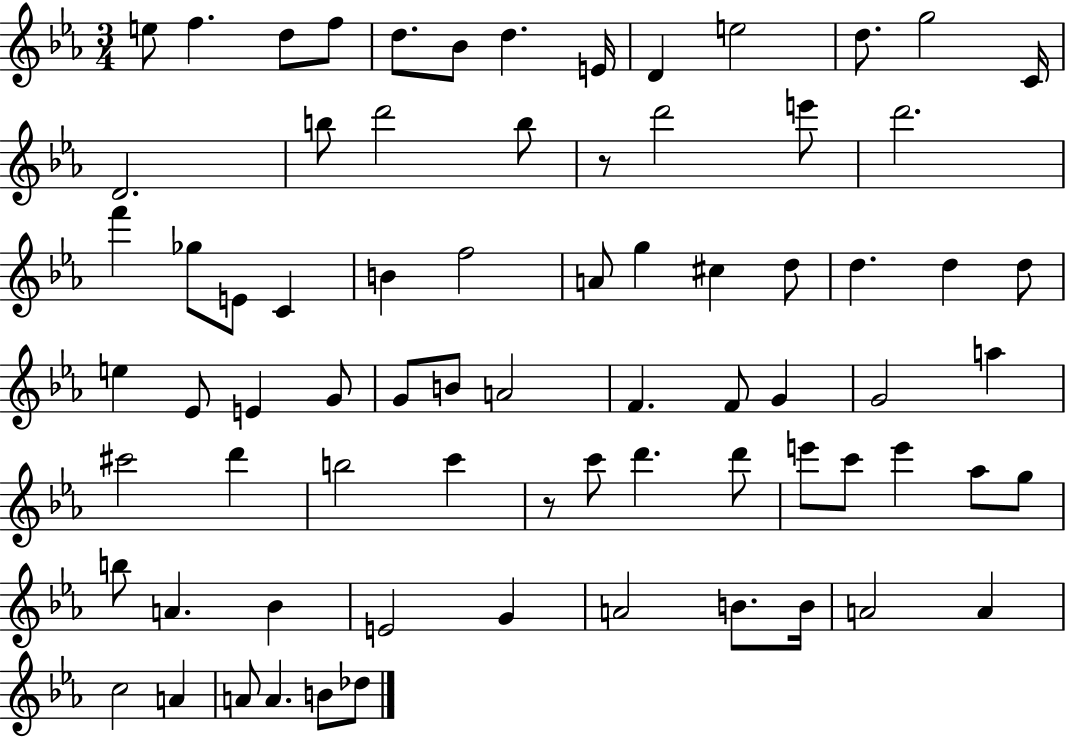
E5/e F5/q. D5/e F5/e D5/e. Bb4/e D5/q. E4/s D4/q E5/h D5/e. G5/h C4/s D4/h. B5/e D6/h B5/e R/e D6/h E6/e D6/h. F6/q Gb5/e E4/e C4/q B4/q F5/h A4/e G5/q C#5/q D5/e D5/q. D5/q D5/e E5/q Eb4/e E4/q G4/e G4/e B4/e A4/h F4/q. F4/e G4/q G4/h A5/q C#6/h D6/q B5/h C6/q R/e C6/e D6/q. D6/e E6/e C6/e E6/q Ab5/e G5/e B5/e A4/q. Bb4/q E4/h G4/q A4/h B4/e. B4/s A4/h A4/q C5/h A4/q A4/e A4/q. B4/e Db5/e